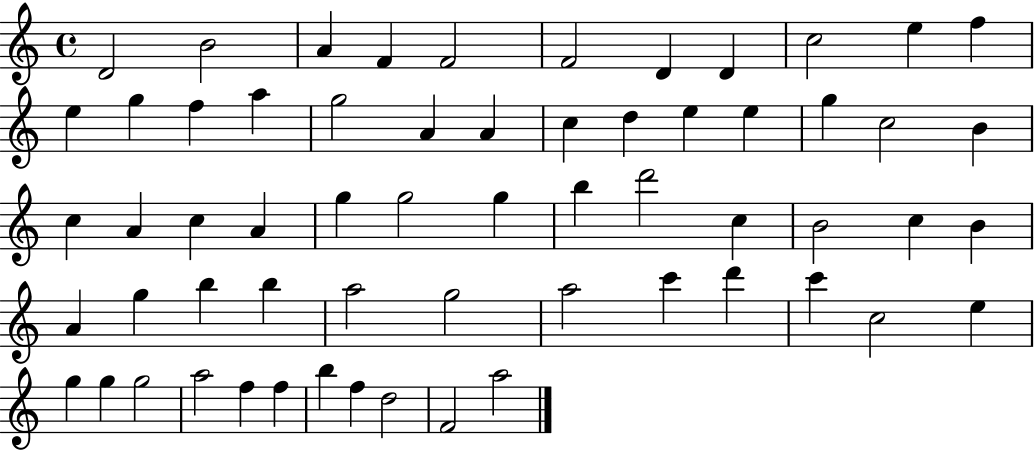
{
  \clef treble
  \time 4/4
  \defaultTimeSignature
  \key c \major
  d'2 b'2 | a'4 f'4 f'2 | f'2 d'4 d'4 | c''2 e''4 f''4 | \break e''4 g''4 f''4 a''4 | g''2 a'4 a'4 | c''4 d''4 e''4 e''4 | g''4 c''2 b'4 | \break c''4 a'4 c''4 a'4 | g''4 g''2 g''4 | b''4 d'''2 c''4 | b'2 c''4 b'4 | \break a'4 g''4 b''4 b''4 | a''2 g''2 | a''2 c'''4 d'''4 | c'''4 c''2 e''4 | \break g''4 g''4 g''2 | a''2 f''4 f''4 | b''4 f''4 d''2 | f'2 a''2 | \break \bar "|."
}